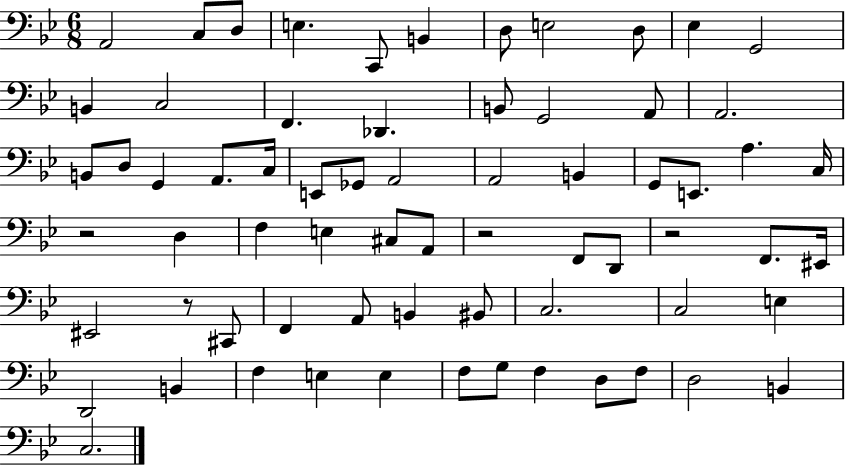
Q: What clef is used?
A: bass